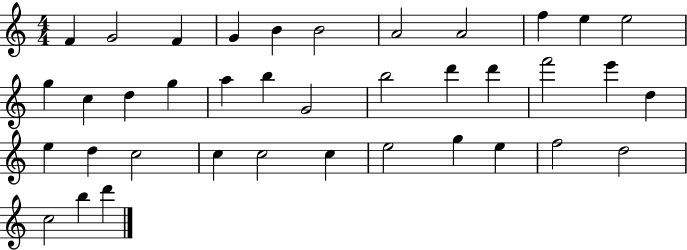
X:1
T:
M:4/4
L:1/8
K:C
F2 G4 F2 | G2 B2 B4 | A4 A4 | f2 e2 e4 |
g2 c2 d2 g2 | a2 b2 G4 | b4 d'2 d'2 | f'4 e'2 d2 |
e2 d2 c4 | c2 c4 c2 | e4 g2 e2 | f4 d4 |
c4 b2 d'2 |]